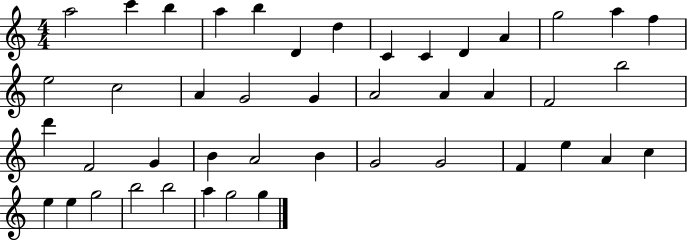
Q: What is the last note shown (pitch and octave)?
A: G5